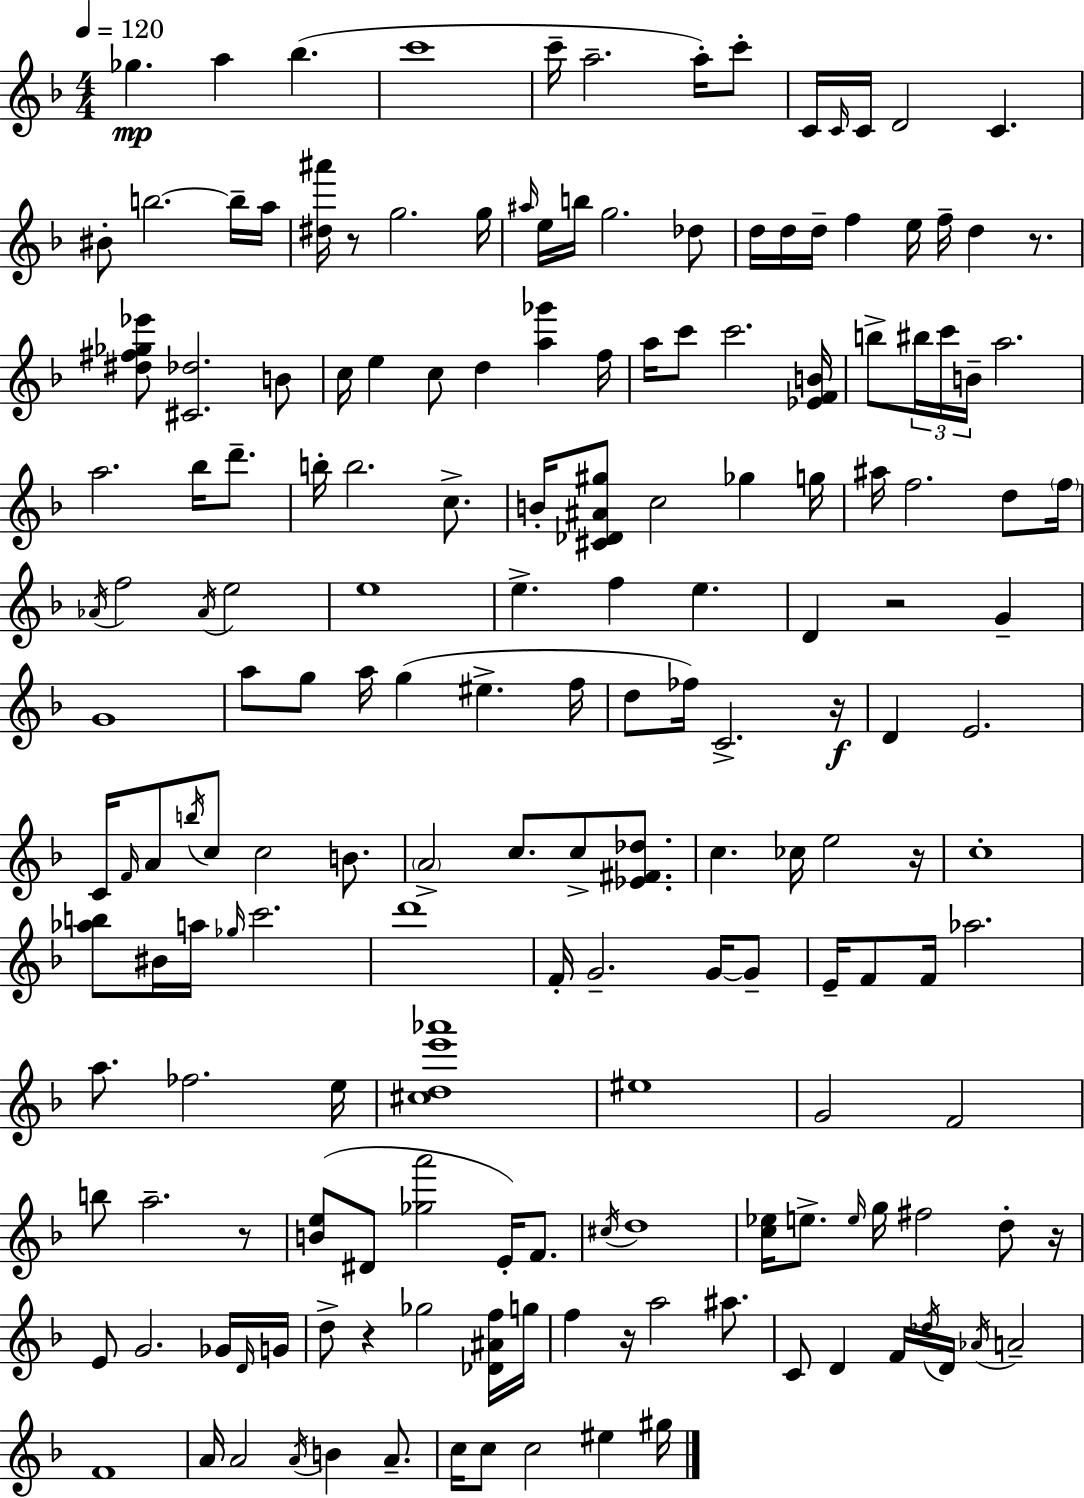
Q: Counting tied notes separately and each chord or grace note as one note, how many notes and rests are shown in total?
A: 177